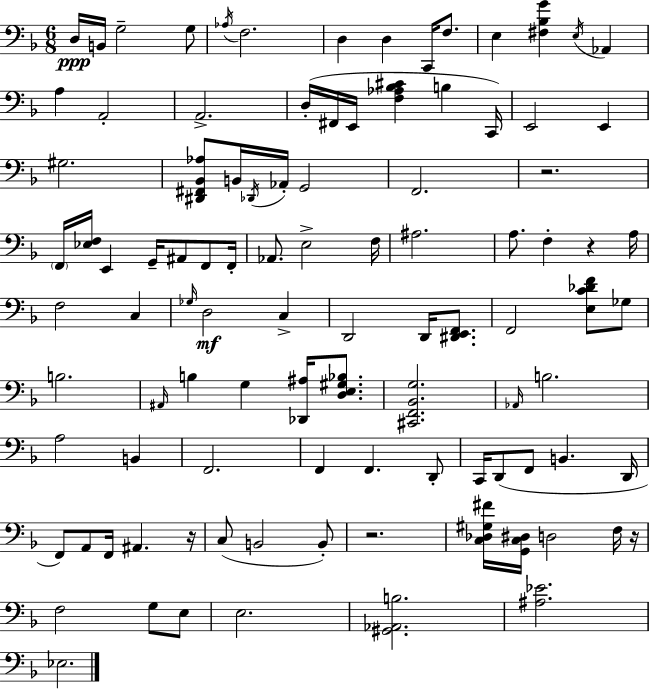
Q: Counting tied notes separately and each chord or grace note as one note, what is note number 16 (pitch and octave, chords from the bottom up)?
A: A2